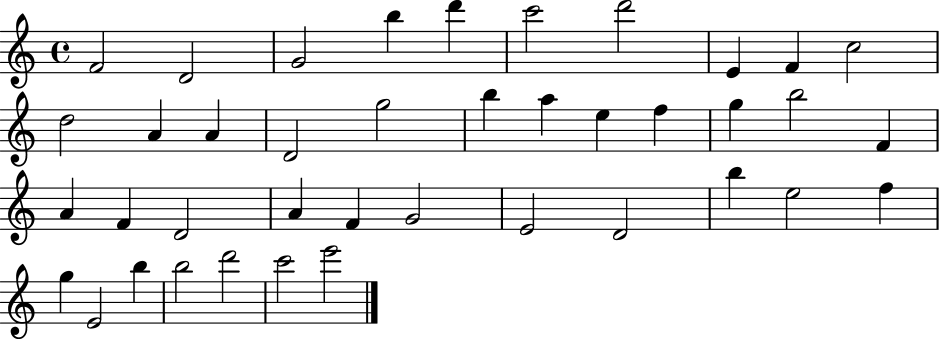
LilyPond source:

{
  \clef treble
  \time 4/4
  \defaultTimeSignature
  \key c \major
  f'2 d'2 | g'2 b''4 d'''4 | c'''2 d'''2 | e'4 f'4 c''2 | \break d''2 a'4 a'4 | d'2 g''2 | b''4 a''4 e''4 f''4 | g''4 b''2 f'4 | \break a'4 f'4 d'2 | a'4 f'4 g'2 | e'2 d'2 | b''4 e''2 f''4 | \break g''4 e'2 b''4 | b''2 d'''2 | c'''2 e'''2 | \bar "|."
}